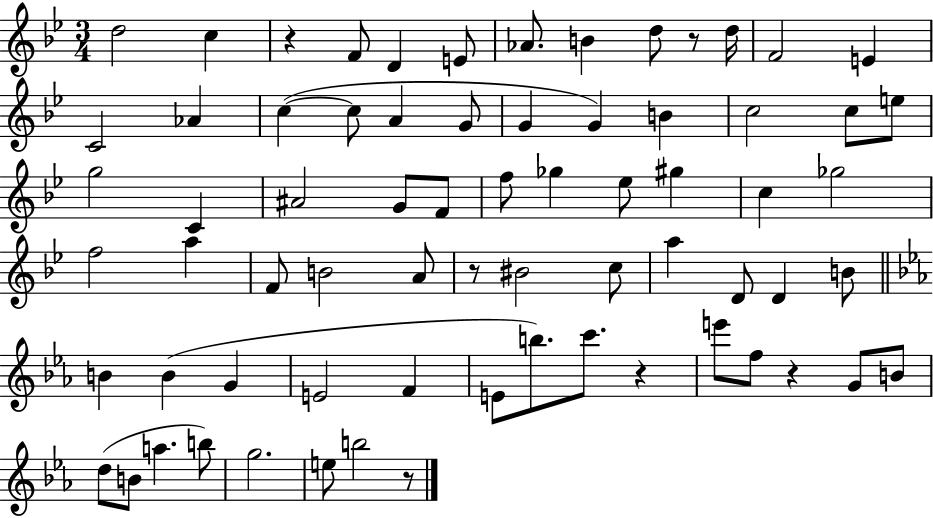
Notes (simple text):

D5/h C5/q R/q F4/e D4/q E4/e Ab4/e. B4/q D5/e R/e D5/s F4/h E4/q C4/h Ab4/q C5/q C5/e A4/q G4/e G4/q G4/q B4/q C5/h C5/e E5/e G5/h C4/q A#4/h G4/e F4/e F5/e Gb5/q Eb5/e G#5/q C5/q Gb5/h F5/h A5/q F4/e B4/h A4/e R/e B#4/h C5/e A5/q D4/e D4/q B4/e B4/q B4/q G4/q E4/h F4/q E4/e B5/e. C6/e. R/q E6/e F5/e R/q G4/e B4/e D5/e B4/e A5/q. B5/e G5/h. E5/e B5/h R/e